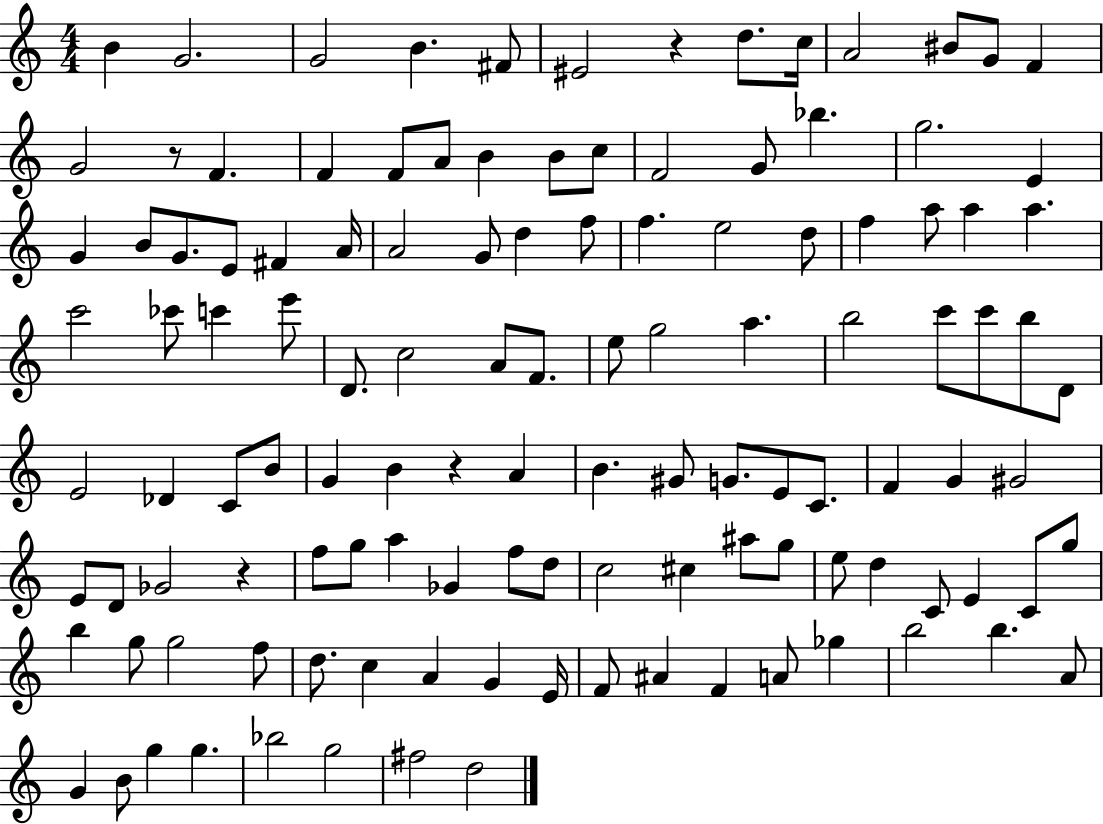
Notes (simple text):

B4/q G4/h. G4/h B4/q. F#4/e E#4/h R/q D5/e. C5/s A4/h B#4/e G4/e F4/q G4/h R/e F4/q. F4/q F4/e A4/e B4/q B4/e C5/e F4/h G4/e Bb5/q. G5/h. E4/q G4/q B4/e G4/e. E4/e F#4/q A4/s A4/h G4/e D5/q F5/e F5/q. E5/h D5/e F5/q A5/e A5/q A5/q. C6/h Cb6/e C6/q E6/e D4/e. C5/h A4/e F4/e. E5/e G5/h A5/q. B5/h C6/e C6/e B5/e D4/e E4/h Db4/q C4/e B4/e G4/q B4/q R/q A4/q B4/q. G#4/e G4/e. E4/e C4/e. F4/q G4/q G#4/h E4/e D4/e Gb4/h R/q F5/e G5/e A5/q Gb4/q F5/e D5/e C5/h C#5/q A#5/e G5/e E5/e D5/q C4/e E4/q C4/e G5/e B5/q G5/e G5/h F5/e D5/e. C5/q A4/q G4/q E4/s F4/e A#4/q F4/q A4/e Gb5/q B5/h B5/q. A4/e G4/q B4/e G5/q G5/q. Bb5/h G5/h F#5/h D5/h